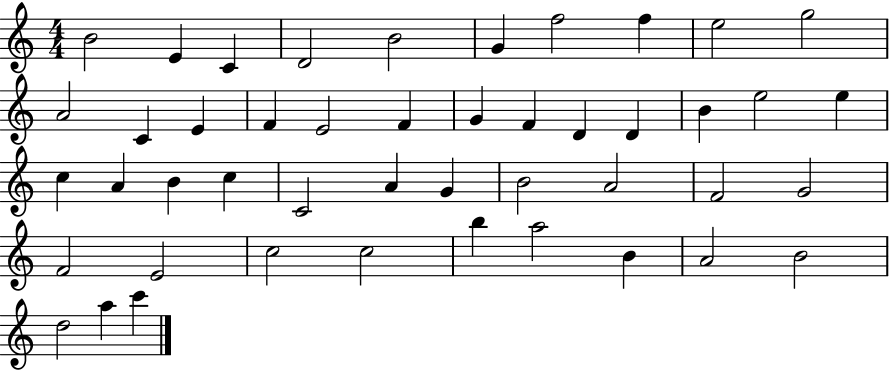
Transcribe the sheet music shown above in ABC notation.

X:1
T:
M:4/4
L:1/8
K:C
B4 E2 C2 | D4 B4 | G2 f4 f2 | e4 g4 |
A4 C2 E2 | F2 E4 F2 | G2 F2 D2 D2 | B2 e4 e2 |
c2 A2 B2 c2 | C4 A2 G2 | B4 A4 | F4 G4 |
F4 E4 | c4 c4 | b2 a4 B2 | A4 B4 |
d4 a2 c'2 |]